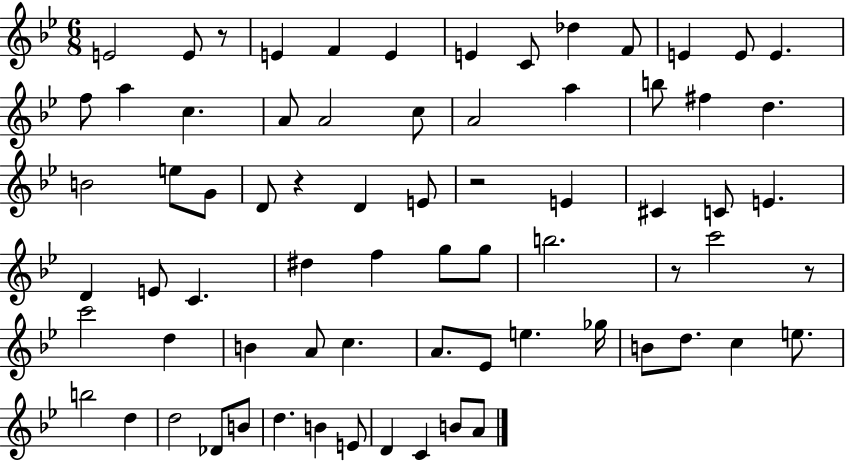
{
  \clef treble
  \numericTimeSignature
  \time 6/8
  \key bes \major
  e'2 e'8 r8 | e'4 f'4 e'4 | e'4 c'8 des''4 f'8 | e'4 e'8 e'4. | \break f''8 a''4 c''4. | a'8 a'2 c''8 | a'2 a''4 | b''8 fis''4 d''4. | \break b'2 e''8 g'8 | d'8 r4 d'4 e'8 | r2 e'4 | cis'4 c'8 e'4. | \break d'4 e'8 c'4. | dis''4 f''4 g''8 g''8 | b''2. | r8 c'''2 r8 | \break c'''2 d''4 | b'4 a'8 c''4. | a'8. ees'8 e''4. ges''16 | b'8 d''8. c''4 e''8. | \break b''2 d''4 | d''2 des'8 b'8 | d''4. b'4 e'8 | d'4 c'4 b'8 a'8 | \break \bar "|."
}